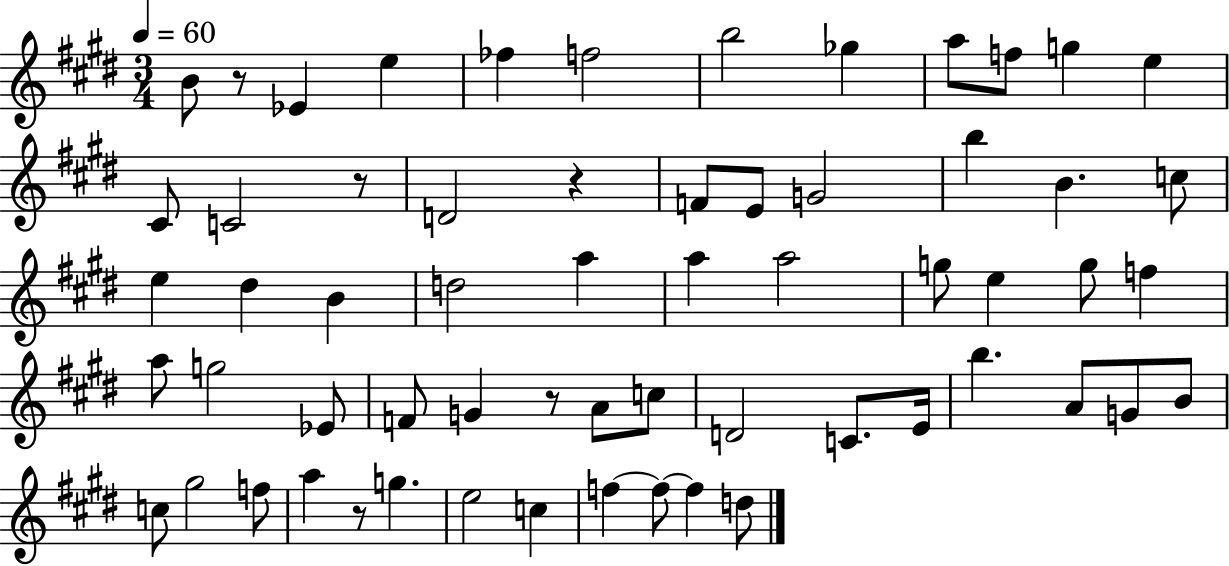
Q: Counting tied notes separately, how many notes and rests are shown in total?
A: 61